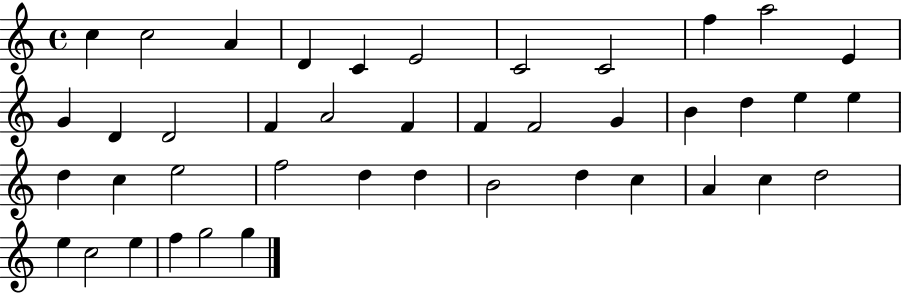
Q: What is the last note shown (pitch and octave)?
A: G5